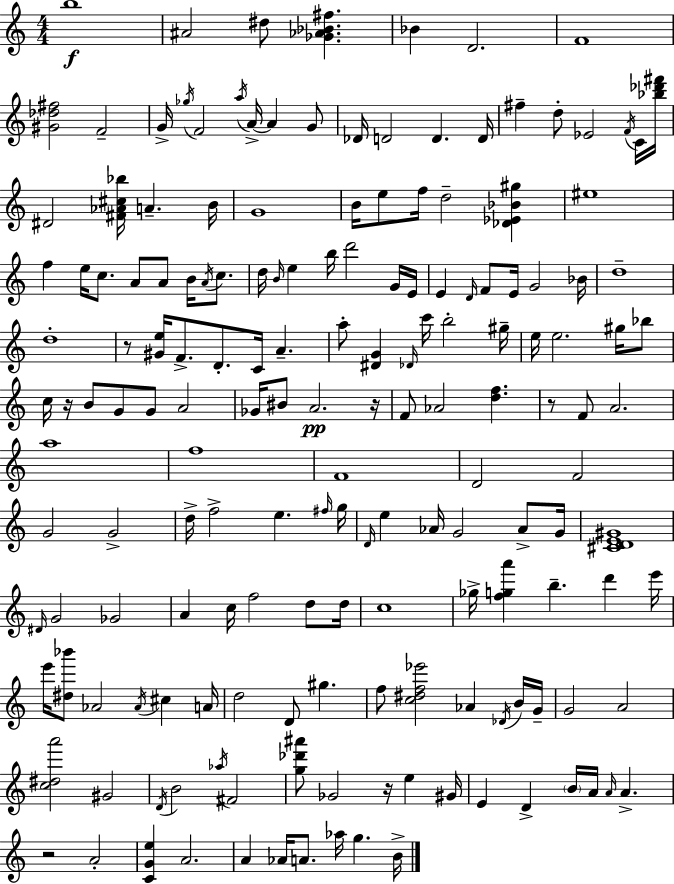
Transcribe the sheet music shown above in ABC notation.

X:1
T:
M:4/4
L:1/8
K:Am
!f!b8 | ^A4 ^d [_G_A_B^f]3 | _B2 D6 | F8 |
[^G_d^f]4 !tenuto!=F4 | !accent!G/2 {/_g/2} F4 {/a/2} !accent!A/2- A2 =G | _D/2 =D4 =D3 =D/2 | !tenuto!^f2 .d _E4 {/=F/2} C/2 [_b_d'^f']/2 |
^D4 [^F_A^c_b]/2 !tenuto!=A3 =B/2 | G8 | B/2 e f/2 !tenuto!d4 [_D_E_B^g]2 | ^e8 |
f2 e/2 c3/2 A A B/2 {/A/2} c3/2 | d/2 {B/2} e2 b/2 d'4 G/2 E/2 | E2 {D/2} F E/2 G4 _B/2 | !tenuto!d8 |
.d8 | z [^Ge]/2 !accent!F3/2 .D3/2 C/2 !tenuto!A3 | .a [^DG]2 {_D/2} c'/2 .b4 !tenuto!^g/2 | e/2 e6 ^g/2 _b |
c/2 z/2 B G G A4 | _G/2 ^B !pp!A6 z/2 | F _A4 [df]3 | z F A6 |
a8 | f8 | F8 | D4 F4 |
G4 !accent!G4 | !accent!d/2 !accent!f4 e3 {^f/2} g/2 | {D/2} e2 _A/2 G4 !accent!_A G/2 | [^CDE^G]8 |
{^D/2} G4 _G4 | A2 c/2 f4 d d/2 | c8 | !accent!_g/2 [f=ga']2 !tenuto!b3 d'2 e'/2 |
e'/2 [^d_b'] _A4 {/_A/2} ^c2 =A/2 | d4 D ^g3 | f [c^df_e']4 _A2 {/_D/2} B/2 !tenuto!G/2 | G4 A4 |
[c^da']4 ^G4 | {/D/2} B4 {/_a/2} ^F4 | [g_d'^a'] _G4 z/2 e2 ^G/2 | E2 !accent!D2 B/2 A/2 {A/2} !accent!A3 |
z4 .A4 | [CGe]2 A6 | A2 _A/2 =A3/2 _a/2 g3 !accent!B/2 |]